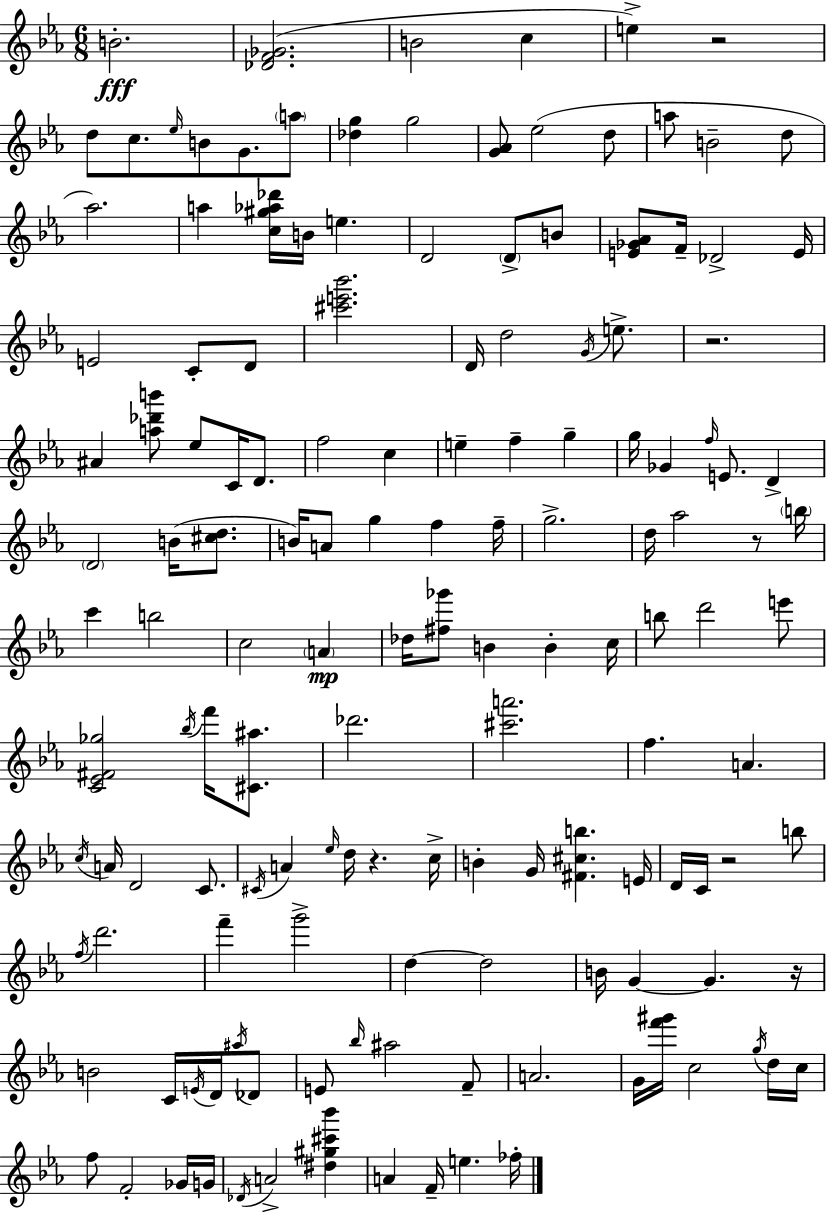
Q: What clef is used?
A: treble